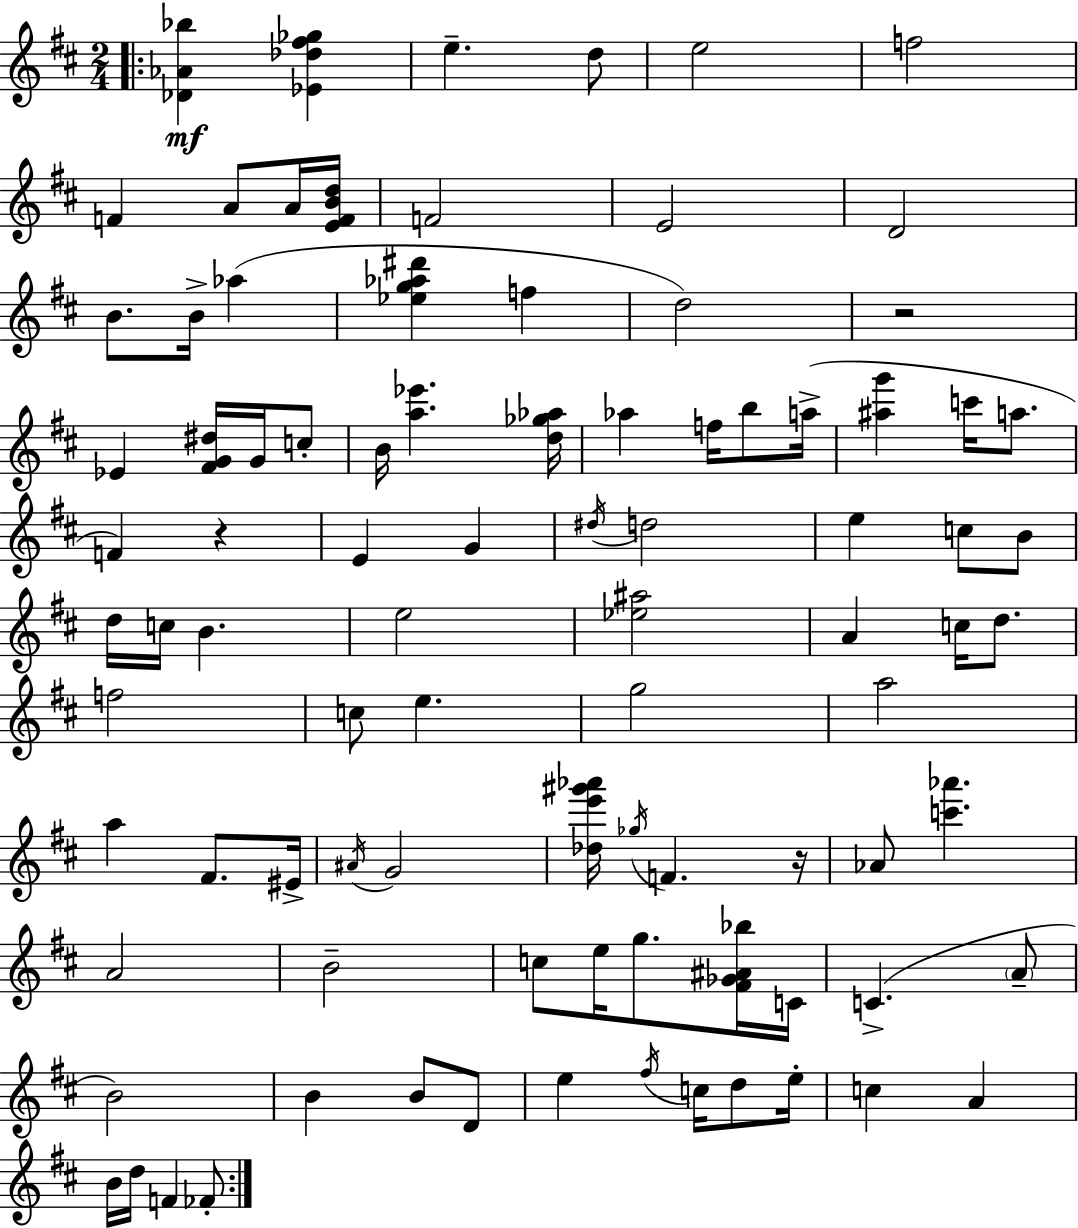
{
  \clef treble
  \numericTimeSignature
  \time 2/4
  \key d \major
  \repeat volta 2 { \bar ".|:" <des' aes' bes''>4\mf <ees' des'' fis'' ges''>4 | e''4.-- d''8 | e''2 | f''2 | \break f'4 a'8 a'16 <e' f' b' d''>16 | f'2 | e'2 | d'2 | \break b'8. b'16-> aes''4( | <ees'' g'' aes'' dis'''>4 f''4 | d''2) | r2 | \break ees'4 <fis' g' dis''>16 g'16 c''8-. | b'16 <a'' ees'''>4. <d'' ges'' aes''>16 | aes''4 f''16 b''8 a''16->( | <ais'' g'''>4 c'''16 a''8. | \break f'4) r4 | e'4 g'4 | \acciaccatura { dis''16 } d''2 | e''4 c''8 b'8 | \break d''16 c''16 b'4. | e''2 | <ees'' ais''>2 | a'4 c''16 d''8. | \break f''2 | c''8 e''4. | g''2 | a''2 | \break a''4 fis'8. eis'16-> | \acciaccatura { ais'16 } g'2 | <des'' e''' gis''' aes'''>16 \acciaccatura { ges''16 } f'4. r16 | aes'8 <c''' aes'''>4. | \break a'2 | b'2-- | c''8 e''16 g''8. <fis' ges' ais' bes''>16 c'16 | c'4.->( \parenthesize a'8-- | \break b'2) | b'4 b'8 d'8 | e''4 \acciaccatura { fis''16 } c''16 d''8 e''16-. | c''4 a'4 | \break b'16 d''16 f'4 fes'8-. | }
}